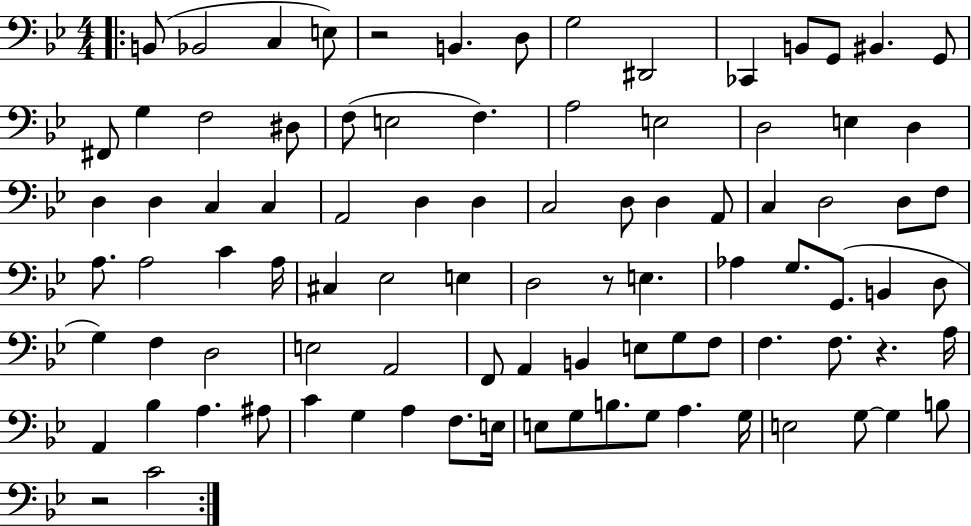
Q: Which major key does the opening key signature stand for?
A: Bb major